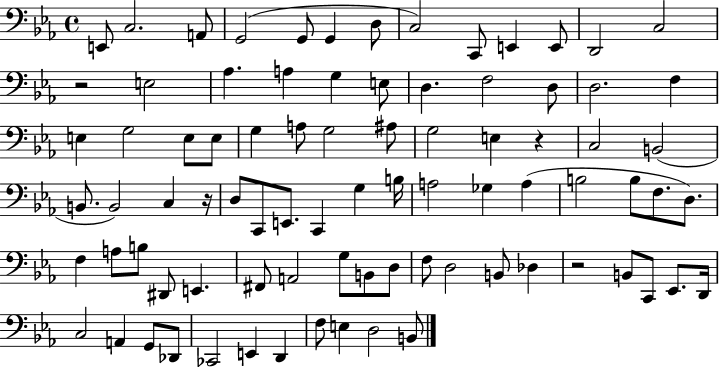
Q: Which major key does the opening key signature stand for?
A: Eb major